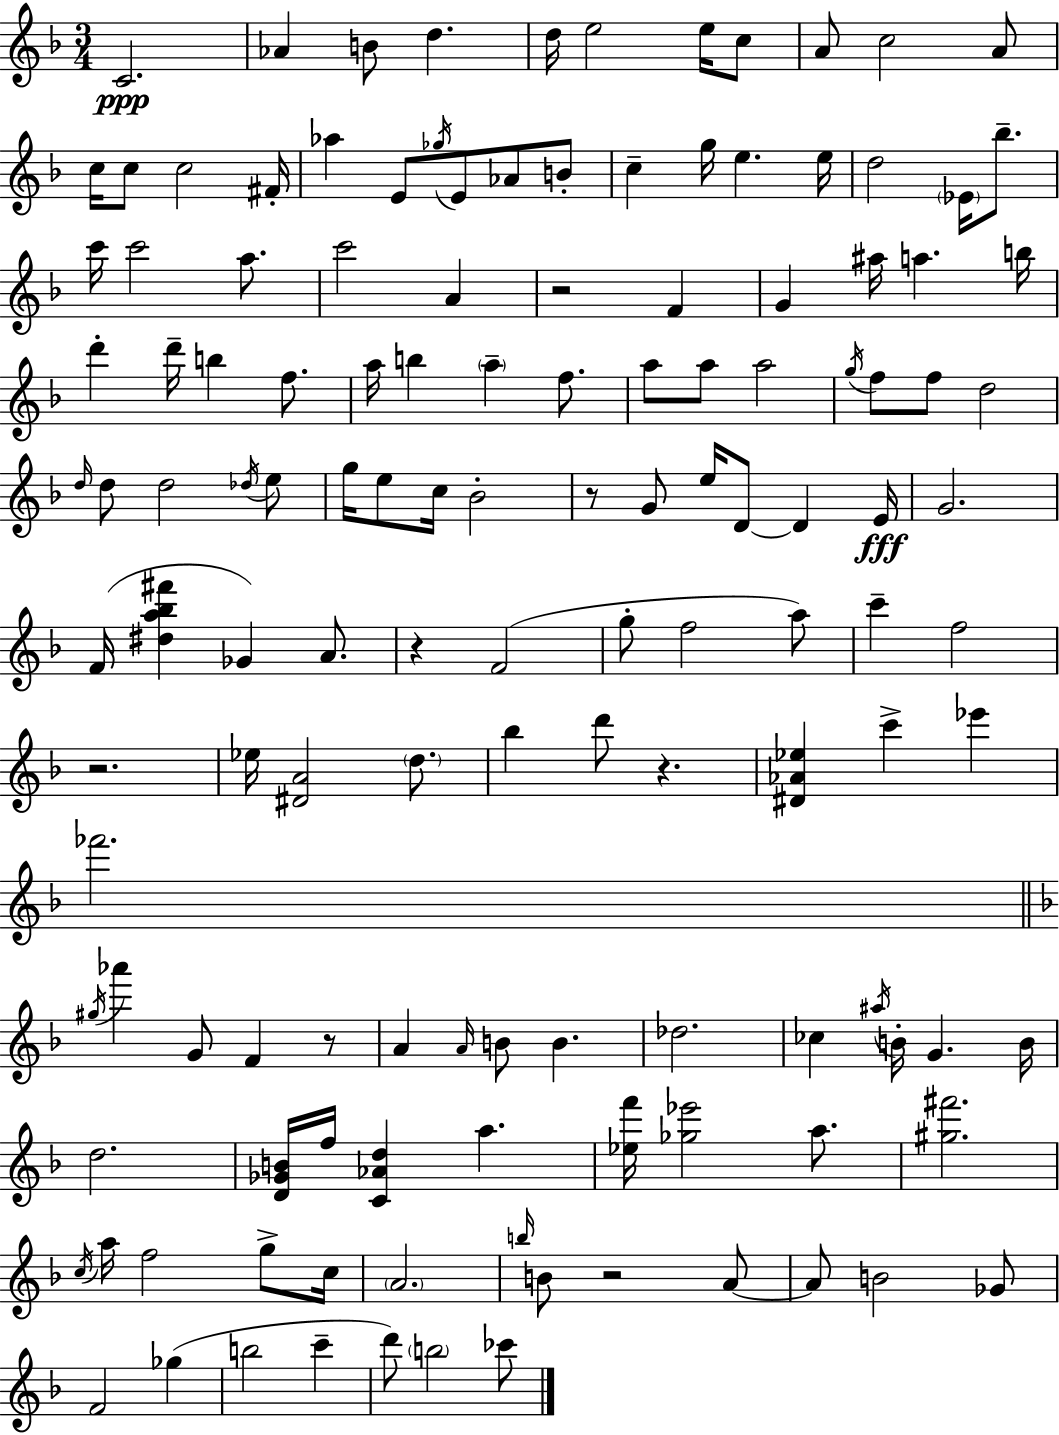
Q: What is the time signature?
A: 3/4